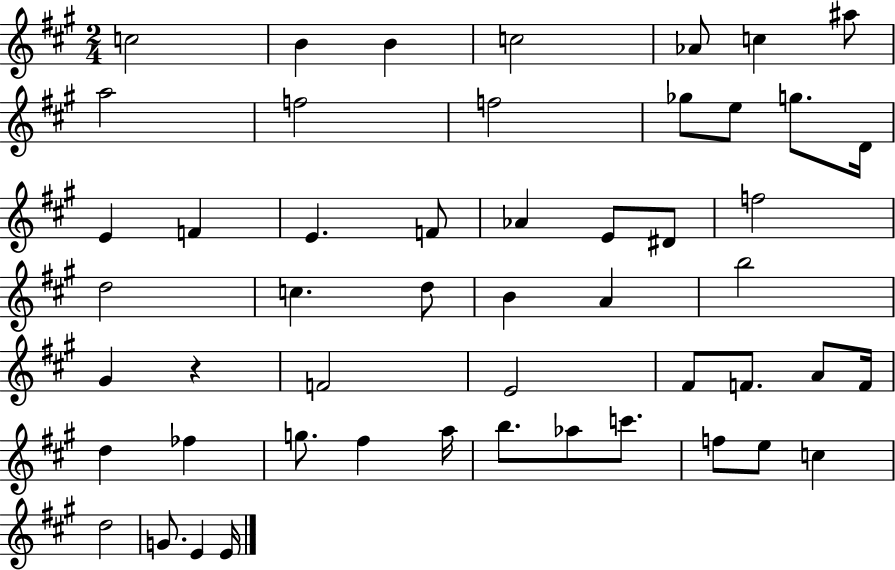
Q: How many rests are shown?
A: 1